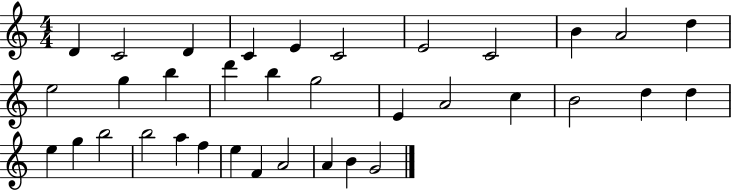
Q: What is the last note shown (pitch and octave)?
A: G4